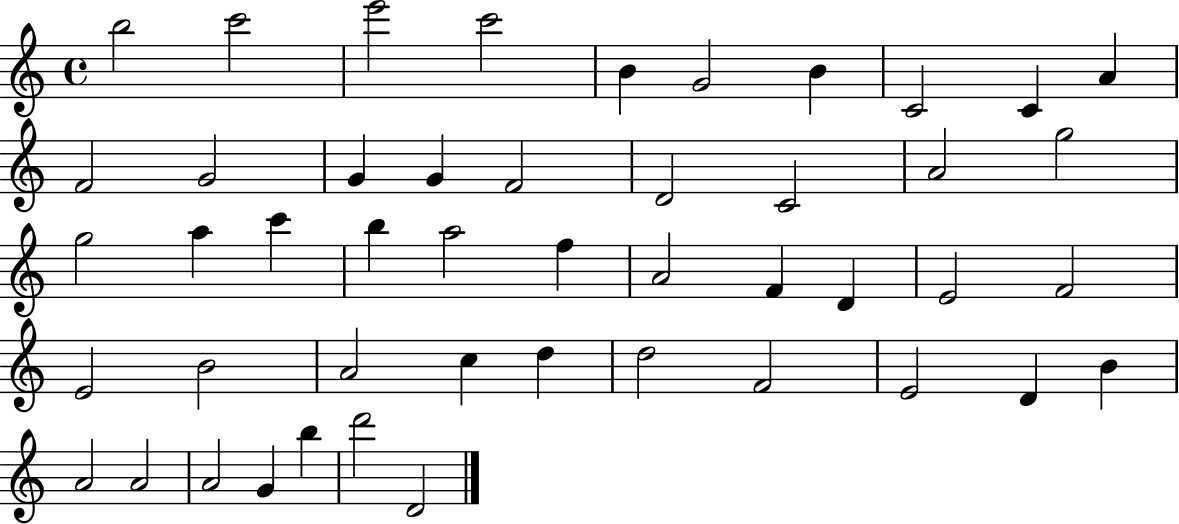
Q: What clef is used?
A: treble